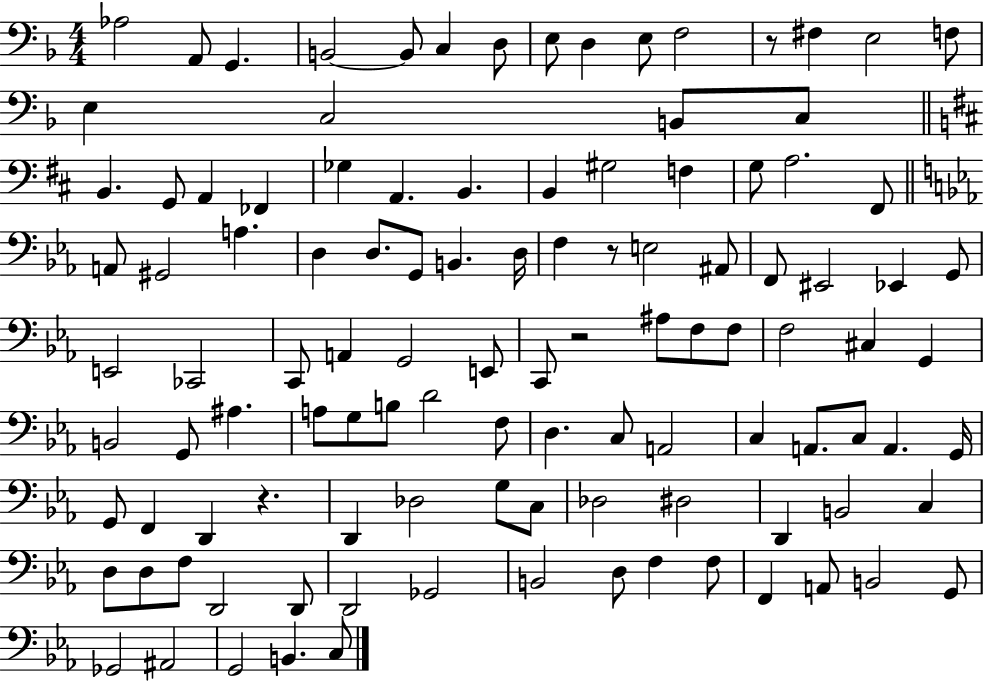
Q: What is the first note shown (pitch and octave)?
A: Ab3